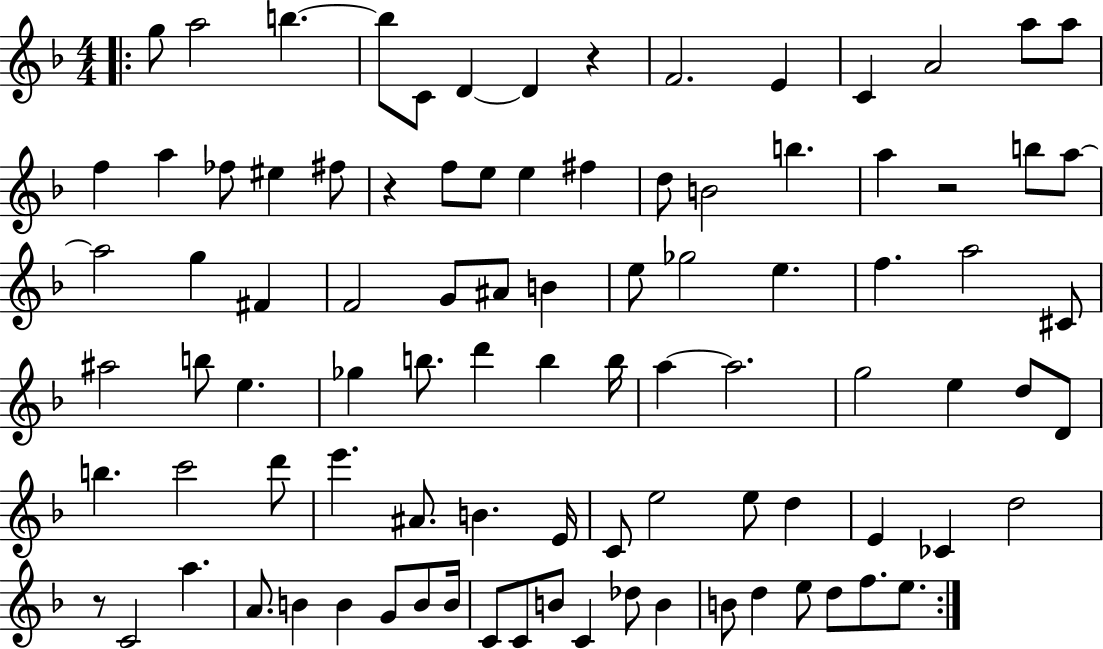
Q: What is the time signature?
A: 4/4